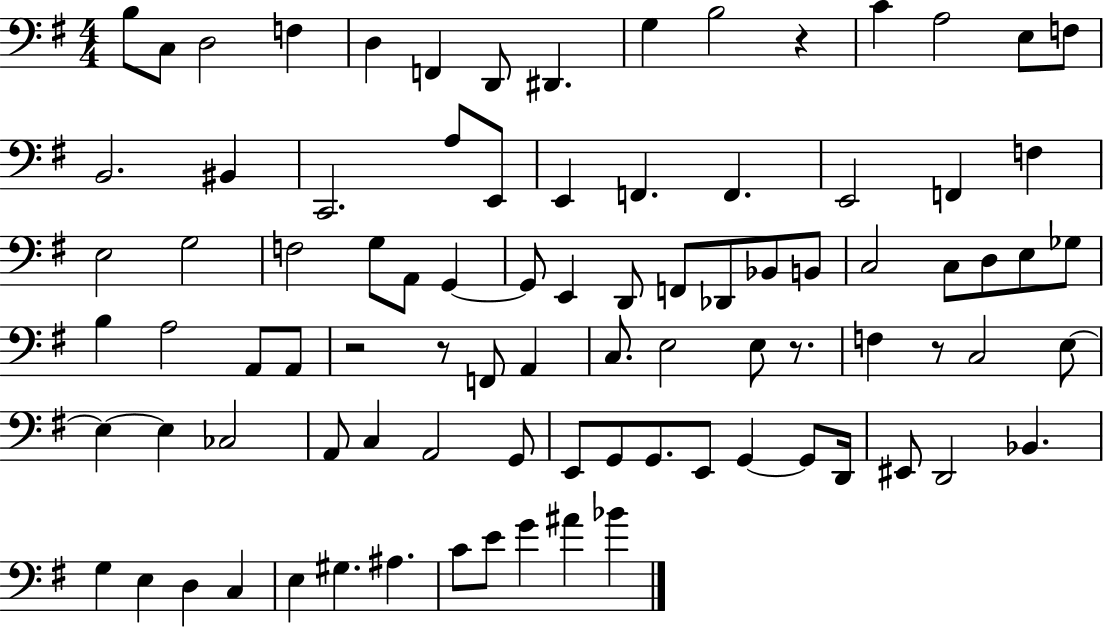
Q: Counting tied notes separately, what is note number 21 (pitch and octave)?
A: F2